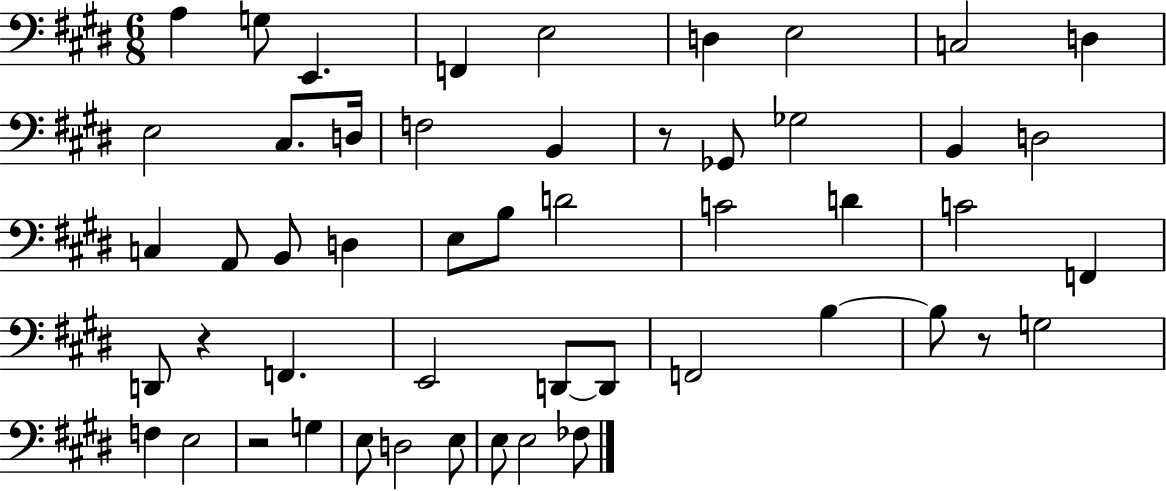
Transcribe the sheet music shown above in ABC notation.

X:1
T:
M:6/8
L:1/8
K:E clef=bass
A,2 =G, E,,3 | =F,,2 E,4 | =D,2 E,4 | =C,4 =D,2 |
E,4 C,3/2 =D,/2 | =F,4 B,,2 | z _G,, _G,4 | B,,2 =D,4 |
=C,2 A,, B,, =D,2 | E, B, =D4 | =C4 =D2 | =C4 =F,,2 |
=D,, z2 =F,,3 | E,,4 =D,,- =D,, | =F,,4 B,2- | B, z =G,4 |
=F,2 E,4 | z4 =G,2 | E, =D,4 E, | E, E,4 _F, |]